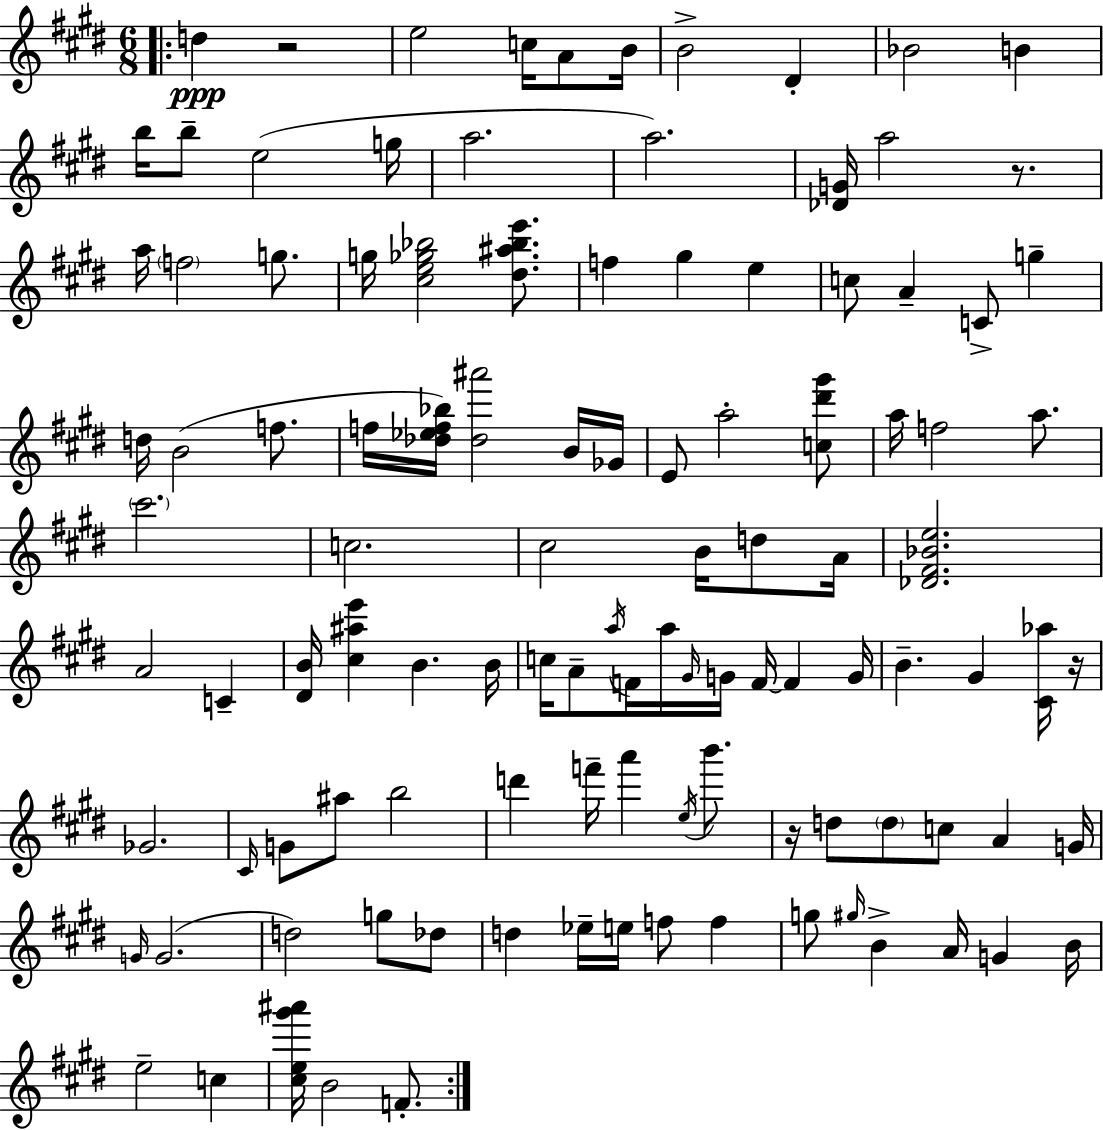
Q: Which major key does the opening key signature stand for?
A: E major